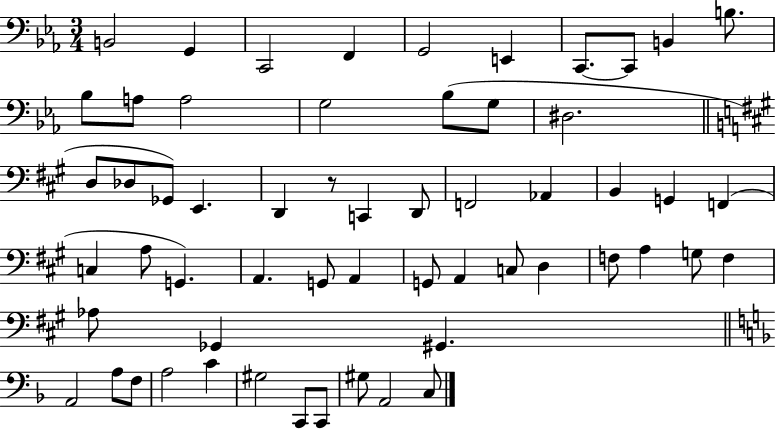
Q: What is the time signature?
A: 3/4